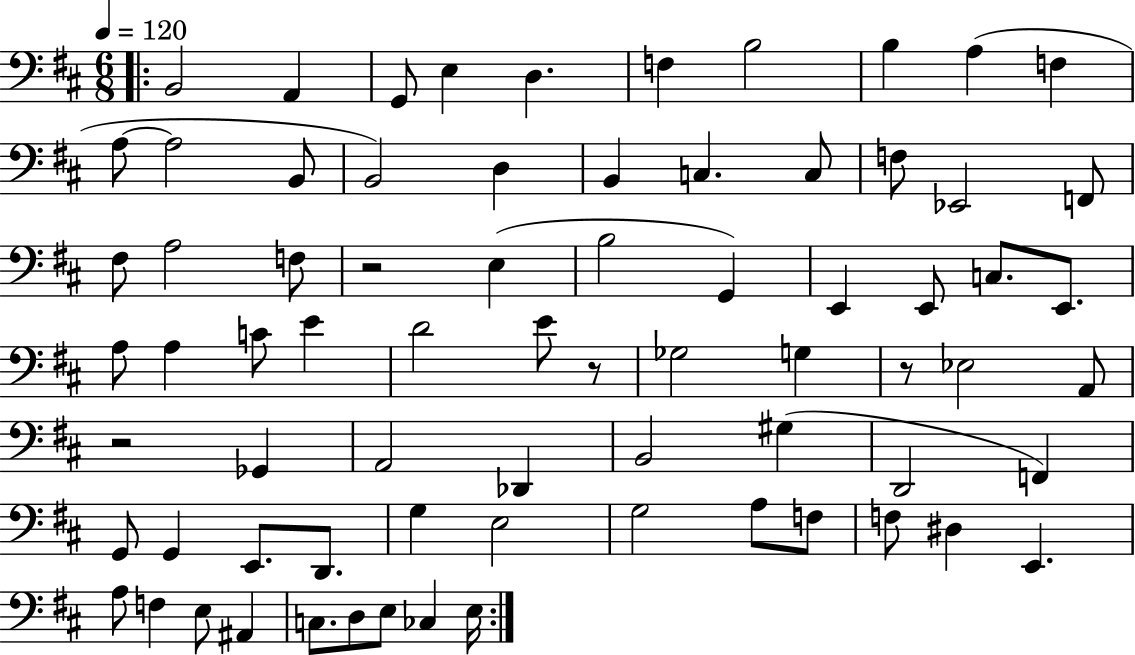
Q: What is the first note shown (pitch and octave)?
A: B2